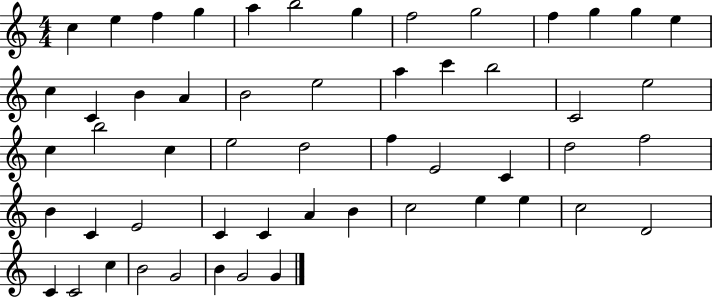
X:1
T:
M:4/4
L:1/8
K:C
c2 e2 f2 g2 | a2 b4 g2 | f4 g4 | f2 g2 g2 e2 |
c2 C2 B2 A2 | B4 e4 | a2 c'2 b4 | C4 e4 |
c2 b4 c2 | e4 d4 | f2 E4 C2 | d4 f4 |
B2 C2 E4 | C2 C2 A2 B2 | c4 e2 e2 | c4 D4 |
C2 C4 c2 | B4 G4 | B2 G4 G2 |]